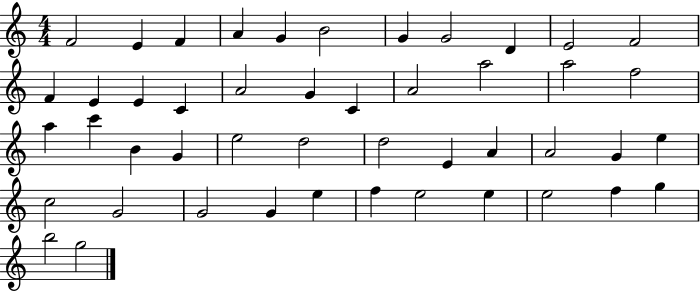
{
  \clef treble
  \numericTimeSignature
  \time 4/4
  \key c \major
  f'2 e'4 f'4 | a'4 g'4 b'2 | g'4 g'2 d'4 | e'2 f'2 | \break f'4 e'4 e'4 c'4 | a'2 g'4 c'4 | a'2 a''2 | a''2 f''2 | \break a''4 c'''4 b'4 g'4 | e''2 d''2 | d''2 e'4 a'4 | a'2 g'4 e''4 | \break c''2 g'2 | g'2 g'4 e''4 | f''4 e''2 e''4 | e''2 f''4 g''4 | \break b''2 g''2 | \bar "|."
}